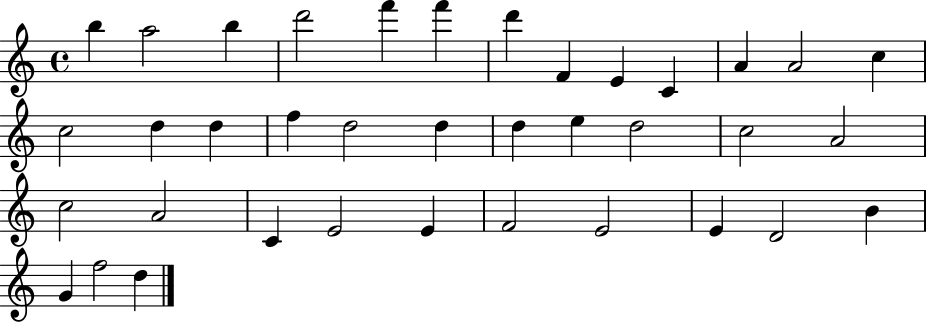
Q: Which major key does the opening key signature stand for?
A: C major